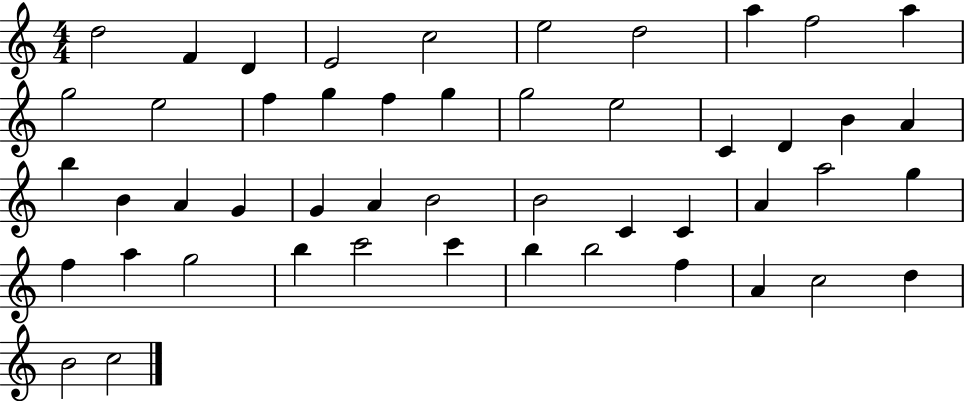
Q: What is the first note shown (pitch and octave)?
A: D5